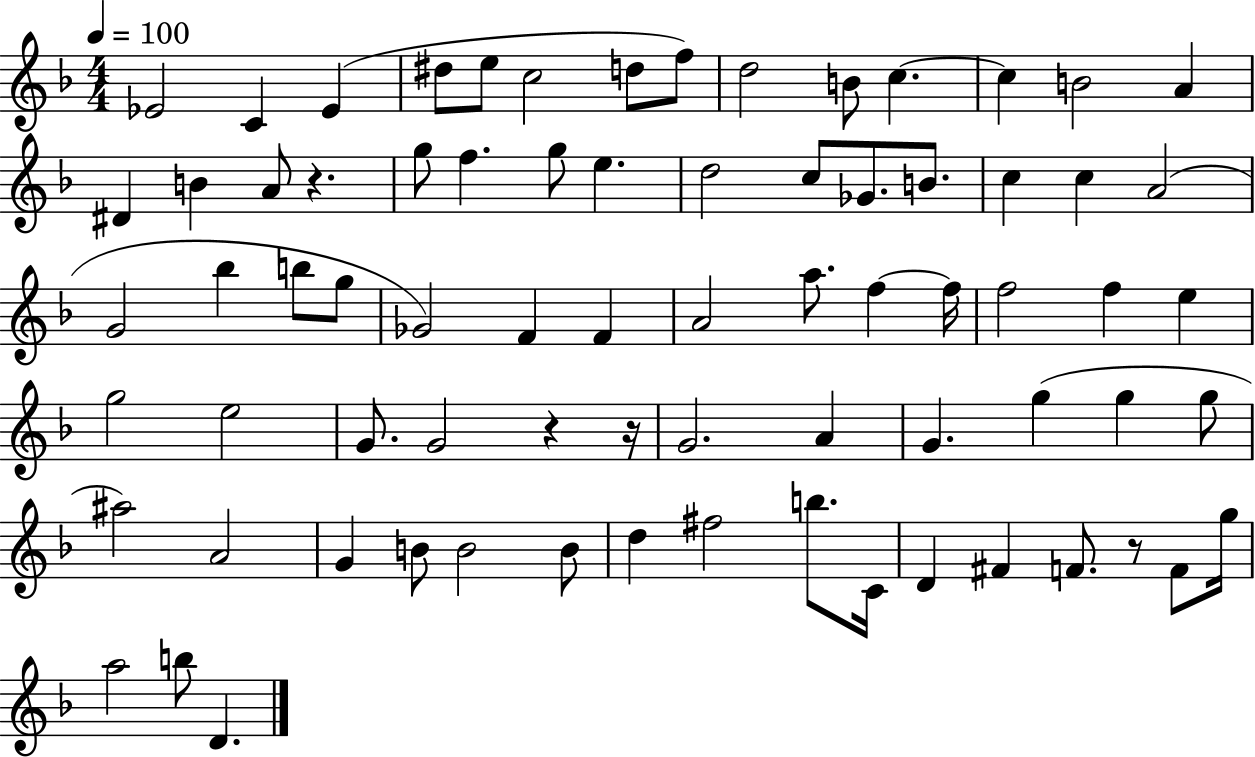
Eb4/h C4/q Eb4/q D#5/e E5/e C5/h D5/e F5/e D5/h B4/e C5/q. C5/q B4/h A4/q D#4/q B4/q A4/e R/q. G5/e F5/q. G5/e E5/q. D5/h C5/e Gb4/e. B4/e. C5/q C5/q A4/h G4/h Bb5/q B5/e G5/e Gb4/h F4/q F4/q A4/h A5/e. F5/q F5/s F5/h F5/q E5/q G5/h E5/h G4/e. G4/h R/q R/s G4/h. A4/q G4/q. G5/q G5/q G5/e A#5/h A4/h G4/q B4/e B4/h B4/e D5/q F#5/h B5/e. C4/s D4/q F#4/q F4/e. R/e F4/e G5/s A5/h B5/e D4/q.